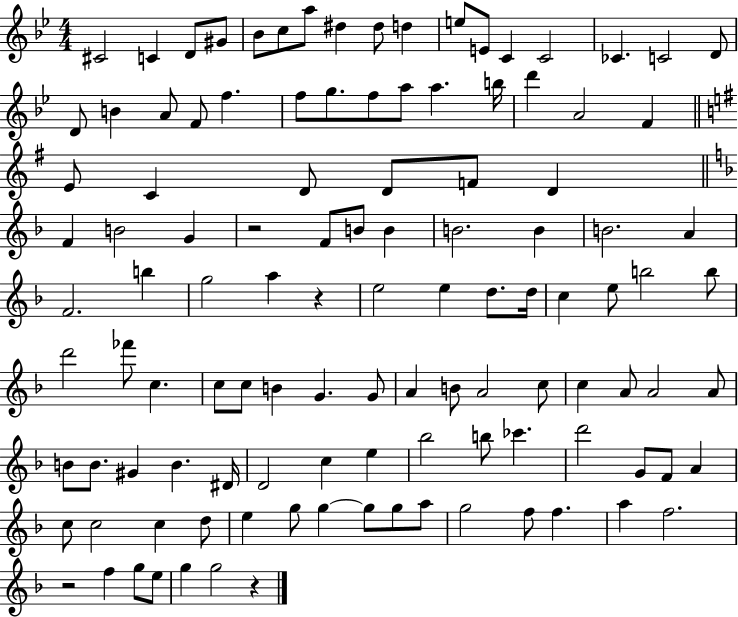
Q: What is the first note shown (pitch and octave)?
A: C#4